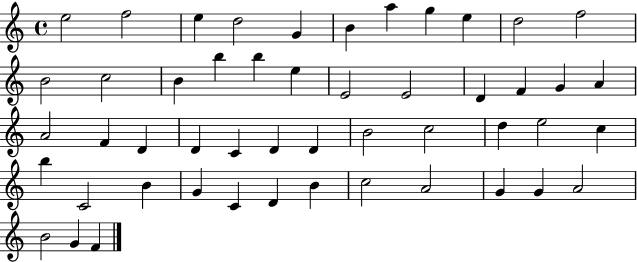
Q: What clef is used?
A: treble